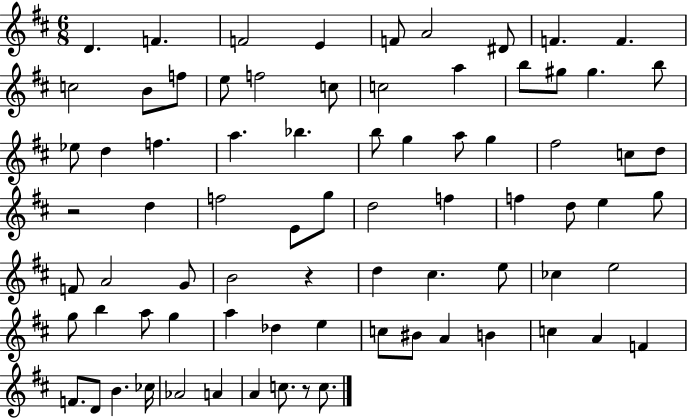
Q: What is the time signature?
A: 6/8